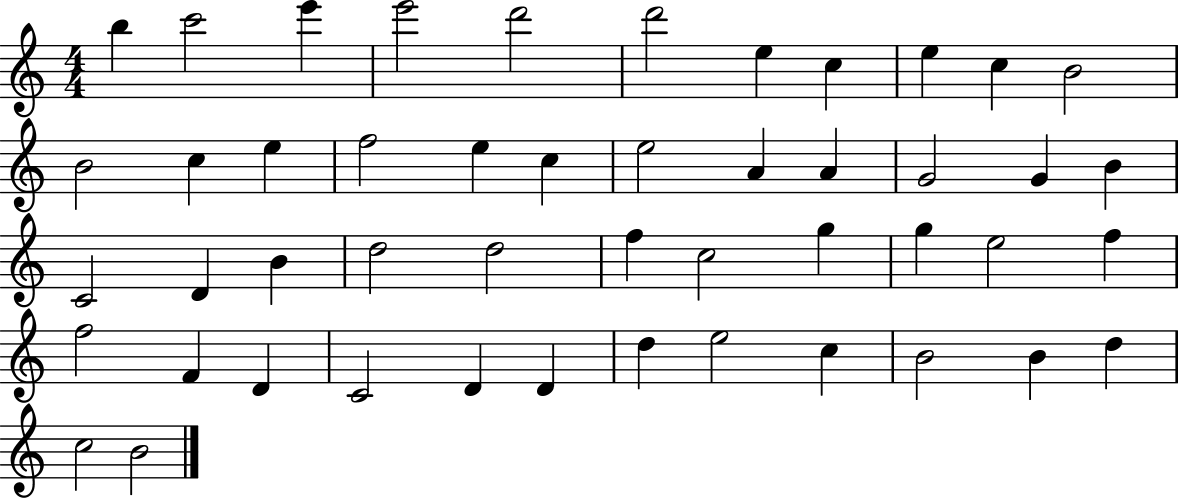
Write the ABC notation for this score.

X:1
T:
M:4/4
L:1/8
K:C
b2 c'4 e'2 | e'4 d'4 | d'4 e2 c2 | e2 c2 B4 |
B4 c2 e2 | f4 e2 c2 | e4 A2 A2 | G4 G2 B2 |
C4 D2 B2 | d4 d4 | f2 c4 g2 | g2 e4 f2 |
f4 F2 D2 | C4 D2 D2 | d2 e4 c2 | B4 B2 d2 |
c4 B4 |]